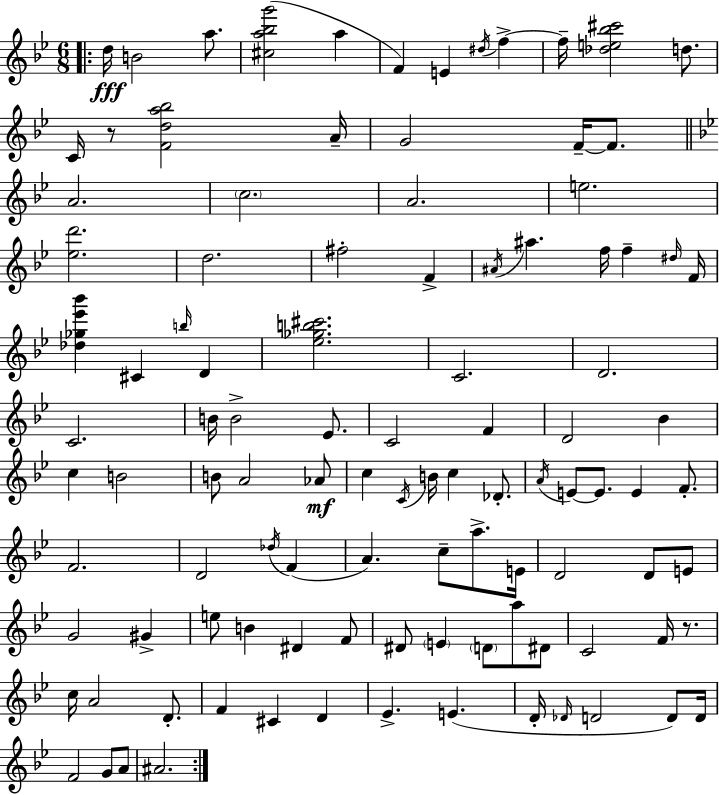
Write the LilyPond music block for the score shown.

{
  \clef treble
  \numericTimeSignature
  \time 6/8
  \key g \minor
  \repeat volta 2 { \bar ".|:" d''16\fff b'2 a''8. | <cis'' a'' bes'' g'''>2( a''4 | f'4) e'4 \acciaccatura { dis''16 } f''4->~ | f''16-- <des'' e'' bes'' cis'''>2 d''8. | \break c'16 r8 <f' d'' a'' bes''>2 a'16-- | g'2 f'16--~ f'8. | \bar "||" \break \key g \minor a'2. | \parenthesize c''2. | a'2. | e''2. | \break <ees'' d'''>2. | d''2. | fis''2-. f'4-> | \acciaccatura { ais'16 } ais''4. f''16 f''4-- \grace { dis''16 } f'16 | \break <des'' ges'' ees''' bes'''>4 cis'4 \grace { b''16 } d'4 | <ees'' ges'' b'' cis'''>2. | c'2. | d'2. | \break c'2. | b'16 b'2-> ees'8. | c'2 f'4 | d'2 bes'4 | \break c''4 b'2 | b'8 a'2 aes'8\mf | c''4 \acciaccatura { c'16 } b'16 c''4 des'8.-. | \acciaccatura { a'16 } e'8~ e'8. e'4 f'8.-. | \break f'2. | d'2 \acciaccatura { des''16 }( f'4 | a'4.) c''8-- a''8.-> e'16 | d'2 d'8 e'8 | \break g'2 gis'4-> | e''8 b'4 dis'4 f'8 | dis'8 \parenthesize e'4 \parenthesize d'8 a''8 dis'8 | c'2 f'16 r8. | \break c''16 a'2 d'8.-. | f'4 cis'4 d'4 | ees'4.-> e'4.( | d'16-. \grace { des'16 } d'2 d'8) d'16 | \break f'2 g'8 a'8 | ais'2. | }
}